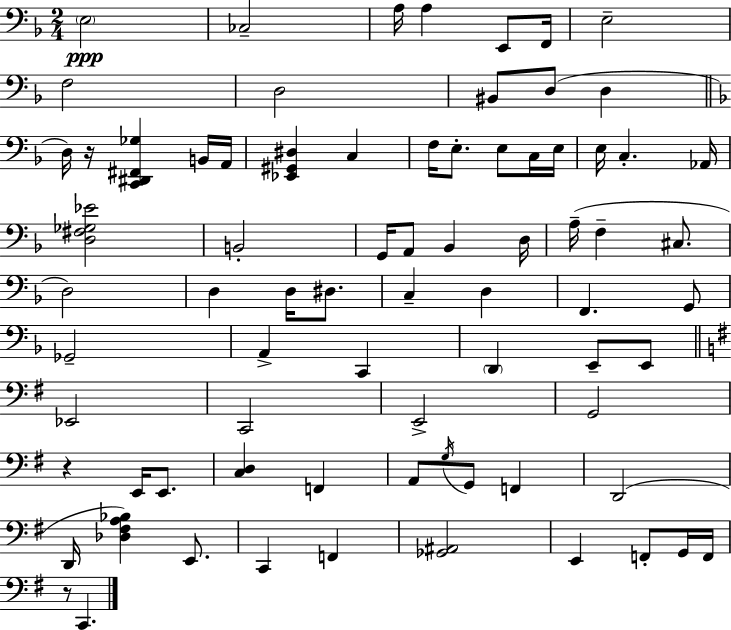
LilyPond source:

{
  \clef bass
  \numericTimeSignature
  \time 2/4
  \key f \major
  \parenthesize e2\ppp | ces2-- | a16 a4 e,8 f,16 | e2-- | \break f2 | d2 | bis,8 d8( d4 | \bar "||" \break \key d \minor d16) r16 <c, dis, fis, ges>4 b,16 a,16 | <ees, gis, dis>4 c4 | f16 e8.-. e8 c16 e16 | e16 c4.-. aes,16 | \break <d fis ges ees'>2 | b,2-. | g,16 a,8 bes,4 d16 | a16--( f4-- cis8. | \break d2) | d4 d16 dis8. | c4-- d4 | f,4. g,8 | \break ges,2-- | a,4-> c,4 | \parenthesize d,4 e,8-- e,8 | \bar "||" \break \key g \major ees,2 | c,2 | e,2-> | g,2 | \break r4 e,16 e,8. | <c d>4 f,4 | a,8 \acciaccatura { g16 } g,8 f,4 | d,2( | \break d,16 <des fis a bes>4) e,8. | c,4 f,4 | <ges, ais,>2 | e,4 f,8-. g,16 f,16 | \break r8 c,4. | \bar "|."
}